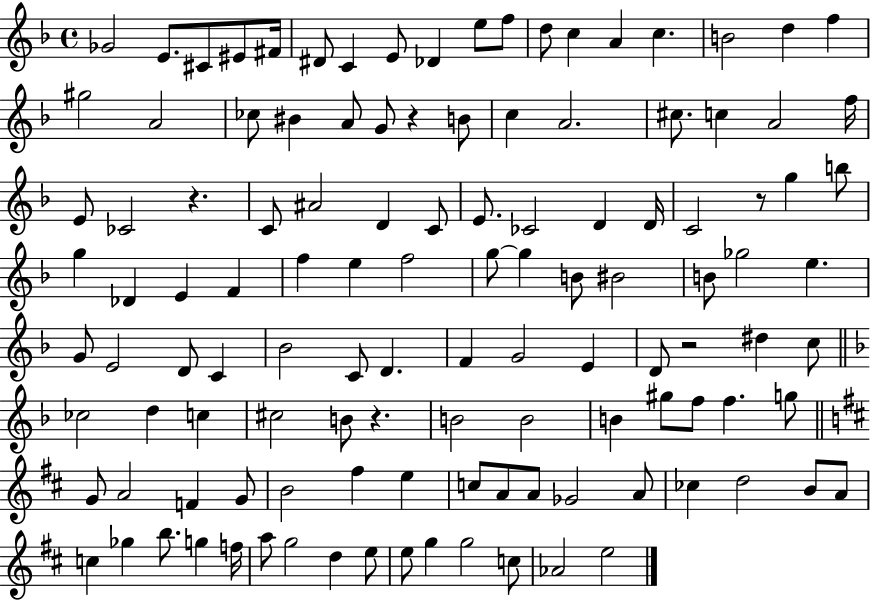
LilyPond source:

{
  \clef treble
  \time 4/4
  \defaultTimeSignature
  \key f \major
  ges'2 e'8. cis'8 eis'8 fis'16 | dis'8 c'4 e'8 des'4 e''8 f''8 | d''8 c''4 a'4 c''4. | b'2 d''4 f''4 | \break gis''2 a'2 | ces''8 bis'4 a'8 g'8 r4 b'8 | c''4 a'2. | cis''8. c''4 a'2 f''16 | \break e'8 ces'2 r4. | c'8 ais'2 d'4 c'8 | e'8. ces'2 d'4 d'16 | c'2 r8 g''4 b''8 | \break g''4 des'4 e'4 f'4 | f''4 e''4 f''2 | g''8~ g''4 b'8 bis'2 | b'8 ges''2 e''4. | \break g'8 e'2 d'8 c'4 | bes'2 c'8 d'4. | f'4 g'2 e'4 | d'8 r2 dis''4 c''8 | \break \bar "||" \break \key f \major ces''2 d''4 c''4 | cis''2 b'8 r4. | b'2 b'2 | b'4 gis''8 f''8 f''4. g''8 | \break \bar "||" \break \key b \minor g'8 a'2 f'4 g'8 | b'2 fis''4 e''4 | c''8 a'8 a'8 ges'2 a'8 | ces''4 d''2 b'8 a'8 | \break c''4 ges''4 b''8. g''4 f''16 | a''8 g''2 d''4 e''8 | e''8 g''4 g''2 c''8 | aes'2 e''2 | \break \bar "|."
}